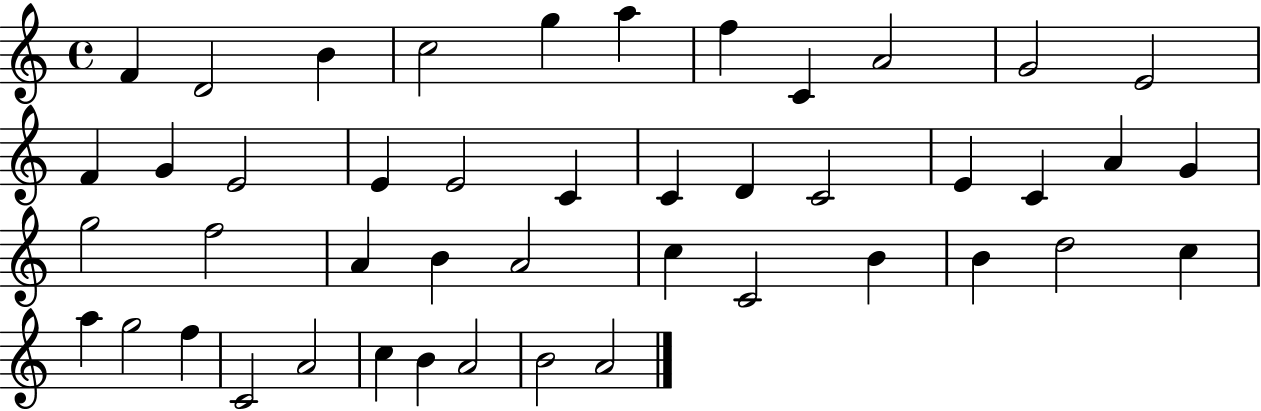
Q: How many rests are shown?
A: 0